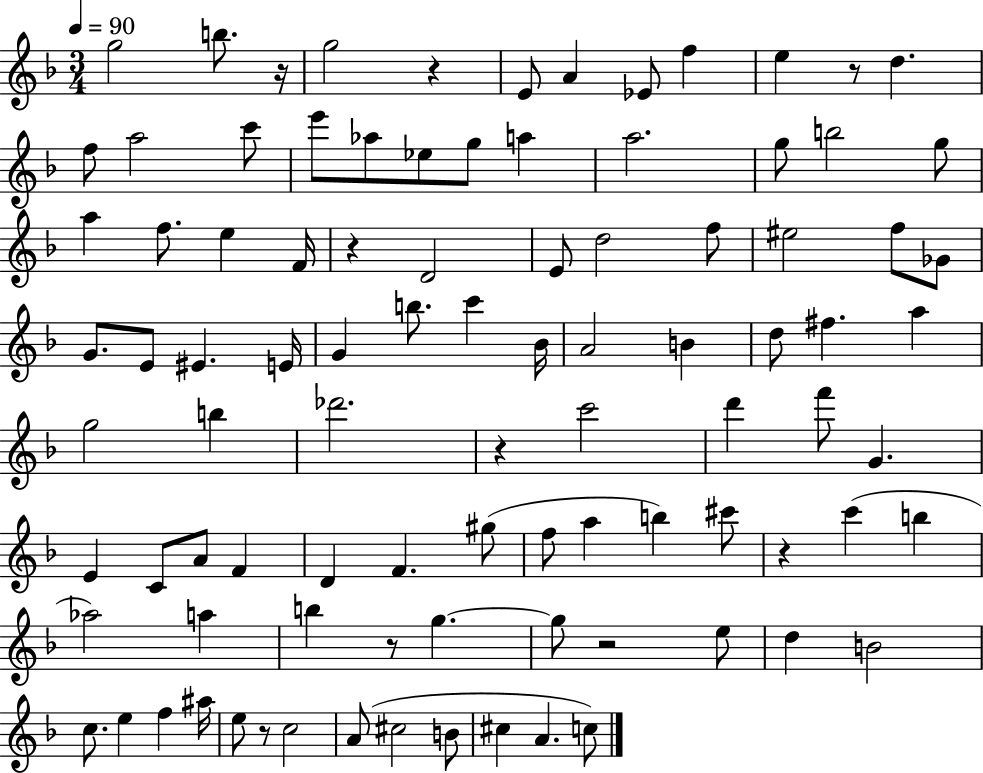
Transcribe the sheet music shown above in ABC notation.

X:1
T:
M:3/4
L:1/8
Q:1/4=90
K:F
g4 =b3/2 z/2 | g4 z2 | E A2 _E f2 | e2 z d3 |
f a4 c' | e' _a _e g =a2 | a6 | g =b4 g |
a2 f3/2 e2 F/2 | z2 D4 | E d4 f | ^e4 f _G |
G3/2 E ^E3 =E/2 | G2 =b3/2 c'2 _B/2 | A4 =B2 | d ^f3 a2 |
g4 =b2 | _d'6 | z2 c'4 | d'2 f' G3 |
E2 C A F2 | D2 F3 (^g | f a2 =b2) ^c' | z2 (c'2 =b2 |
_a4) =a2 | =b2 z g3- | g z4 e | d2 =B4 |
c3/2 e2 f2 ^a/2 | e z c4 | (A ^c4 =B | ^c2 A3 =c) |]